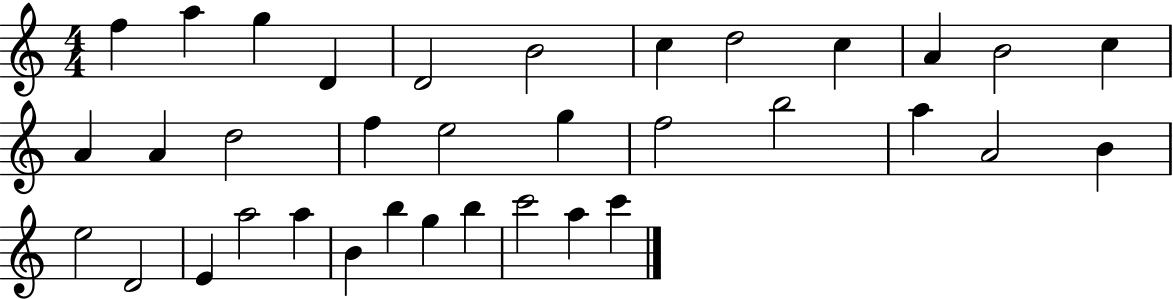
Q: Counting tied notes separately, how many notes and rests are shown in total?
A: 35